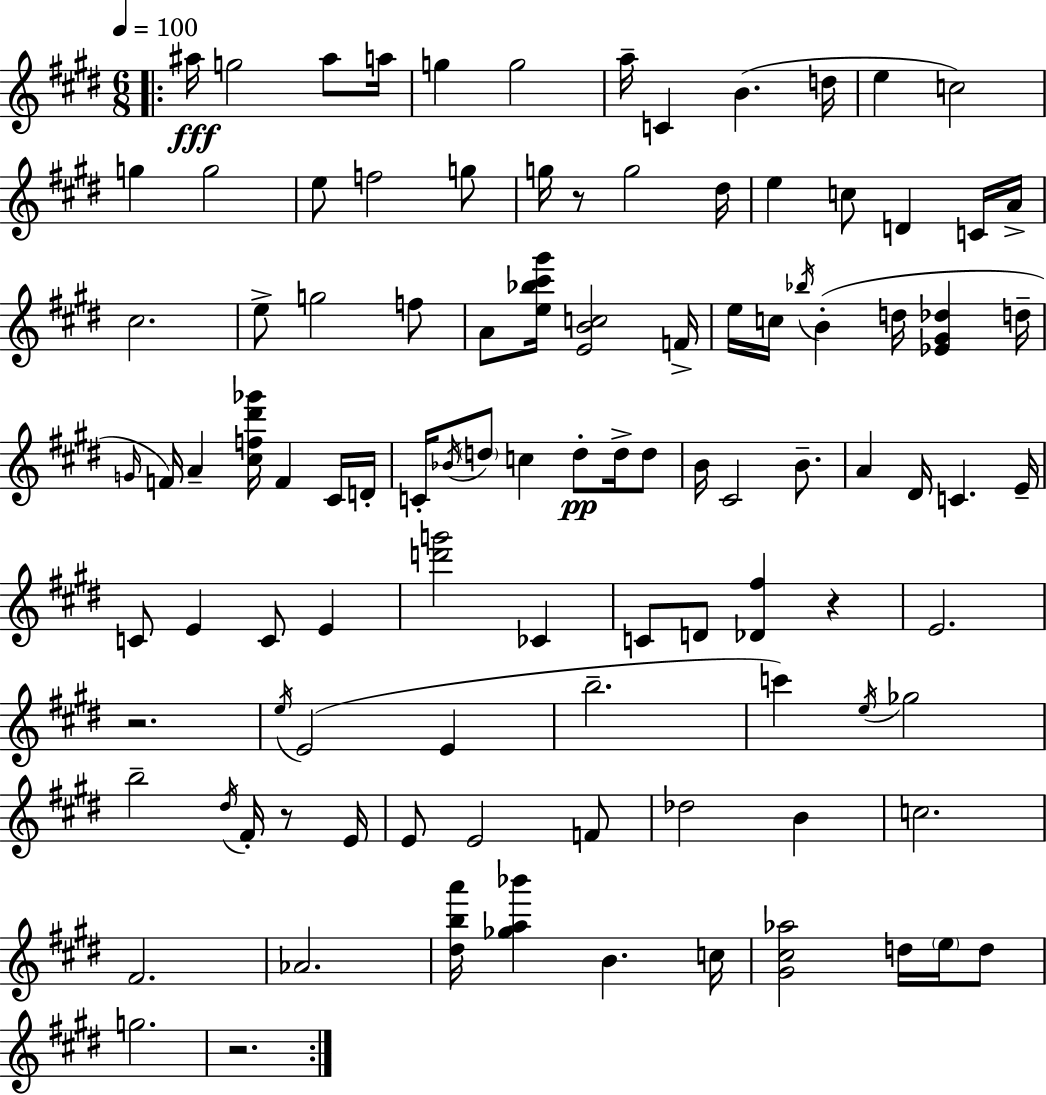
X:1
T:
M:6/8
L:1/8
Q:1/4=100
K:E
|: !fff!^a/2 =g4 ^a =a/2 | =g2 =g4 | !tenuto!a/2 =C2 (B3 =d/2 | e2 =c4) |
=g2 =g4 | e =f4 =g | =g/2 z =g4 d/2 | e2 =c =D2 =C/2 !accent!A/2 |
c6 | !accent!e =g4 =f | A [e_bc'g']/2 [E=B=c]4 !accent!=F/2 | e/2 =c/2 {/_b/2} (.=B2 =d/2 [_EG_d]2 !tenuto!=d/2 |
{=G/2} =F/2) !tenuto!A2 [c=fd'_g']/2 =F2 C/2 .=D/2 | .=C/2 {/_B/2} =d =c2 !pp!.=d !accent!=d/2 =d | B/2 C4 !tenuto!B3/2 | A2 D/2 =C3 !tenuto!E/2 |
=C E2 =C E2 | [=d'=g']4 _C2 | =C =D [_Df]2 z2 | E6 |
z6 | {/e/2} (E4 E2 | !tenuto!b6 | =c'2) {/e/2} _g4 |
!tenuto!b4 {/d/2} .F/2 z E/2 | E E4 =F | _d4 B2 | =c6 |
F6 | _A6 | [dba']/2 [_ga_b']2 =B3 =c/2 | [Gc_a]4 =d/2 e/2 =d |
=g6 | z6 :|